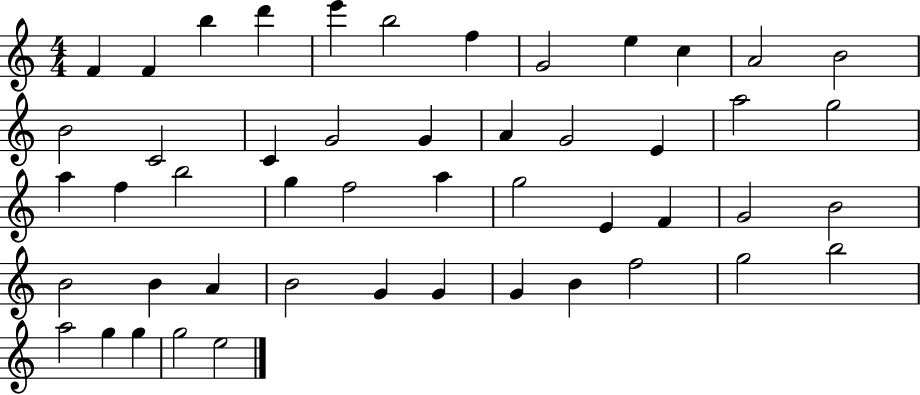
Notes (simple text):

F4/q F4/q B5/q D6/q E6/q B5/h F5/q G4/h E5/q C5/q A4/h B4/h B4/h C4/h C4/q G4/h G4/q A4/q G4/h E4/q A5/h G5/h A5/q F5/q B5/h G5/q F5/h A5/q G5/h E4/q F4/q G4/h B4/h B4/h B4/q A4/q B4/h G4/q G4/q G4/q B4/q F5/h G5/h B5/h A5/h G5/q G5/q G5/h E5/h